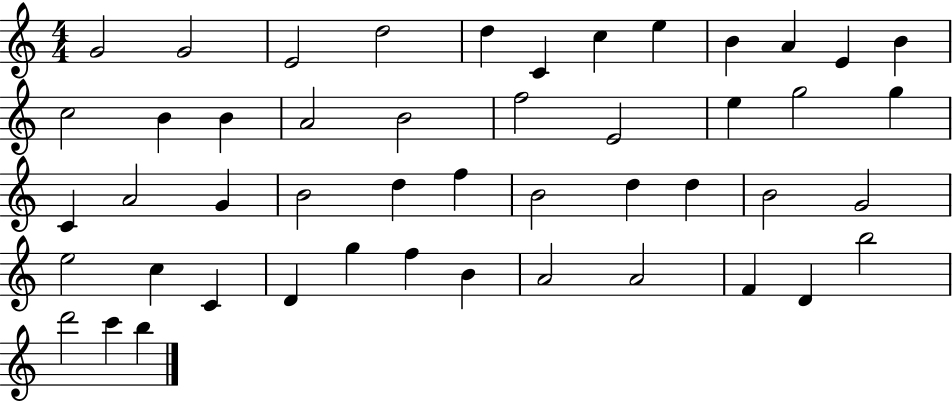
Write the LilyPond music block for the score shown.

{
  \clef treble
  \numericTimeSignature
  \time 4/4
  \key c \major
  g'2 g'2 | e'2 d''2 | d''4 c'4 c''4 e''4 | b'4 a'4 e'4 b'4 | \break c''2 b'4 b'4 | a'2 b'2 | f''2 e'2 | e''4 g''2 g''4 | \break c'4 a'2 g'4 | b'2 d''4 f''4 | b'2 d''4 d''4 | b'2 g'2 | \break e''2 c''4 c'4 | d'4 g''4 f''4 b'4 | a'2 a'2 | f'4 d'4 b''2 | \break d'''2 c'''4 b''4 | \bar "|."
}